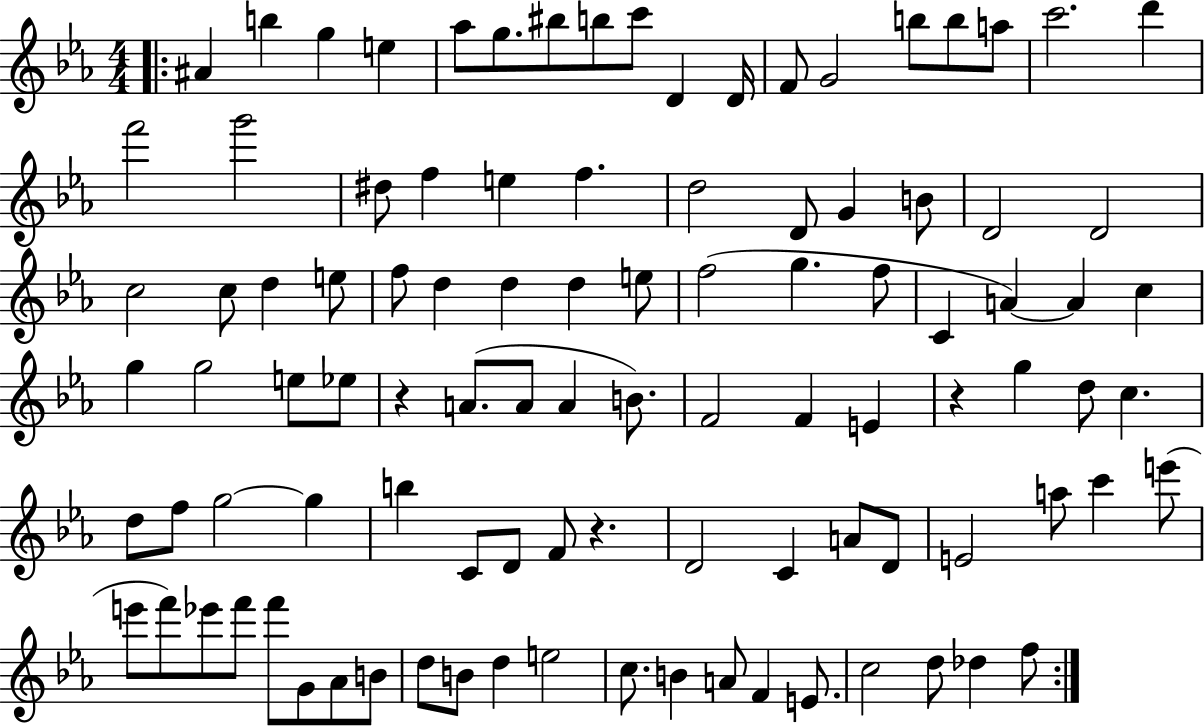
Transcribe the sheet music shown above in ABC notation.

X:1
T:
M:4/4
L:1/8
K:Eb
|: ^A2 =b2 g2 =e2 | a g3/2 ^b =b c' D2 D/2 | F G4 =b =b =a | c'6 d'2 |
f'4 g'4 | ^d f2 =e2 f3 | d4 D G2 =B | D4 D4 |
c4 c d2 =e | f d2 d2 d2 =e | (f4 g3 f | C2 =A2-) =A2 c2 |
g2 g4 =e _e | z2 (=A3/2 =A =A2 =B3/2) | F4 F2 =E2 | z2 g2 d c3 |
d f g4- g2 | =b2 C D F z3 | D4 C2 =A D | =E4 =a c'2 (=e' |
=e' f') _e' f' f' G A =B | d =B d2 =e4 | c3/2 =B2 =A F2 =E3/2 | c4 d _d2 f :|